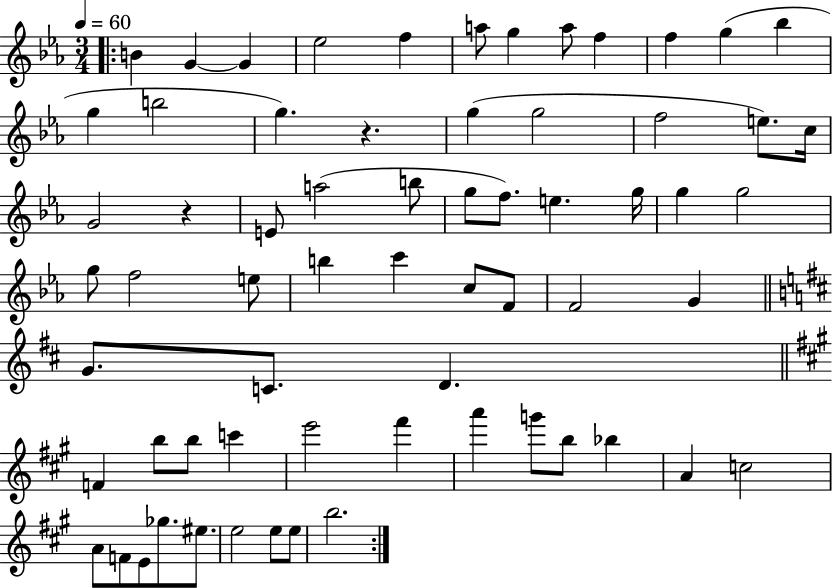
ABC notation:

X:1
T:
M:3/4
L:1/8
Q:1/4=60
K:Eb
|: =B2 G2- G2 | e4 f2 | =a g2 =a f2 | f2 (g2 b2 |
g2 =b4 | g3) z3 | (g2 g4 | f4 =e3/2) c/2 |
G4 z2 | =E (=a4 =b | g f3/2) =e3 g/2 | g2 g4 |
g f4 =e | =b2 c'2 c F | F4 G2 ||
K:D
G3/2 =C3/2 D3 ||
K:A
=F2 b b =c'2 | e'4 f'2 | a'2 =g' b _b2 | A2 =c4 |
A =F E _g3/2 ^e3/2 | e4 e e | b6 :|